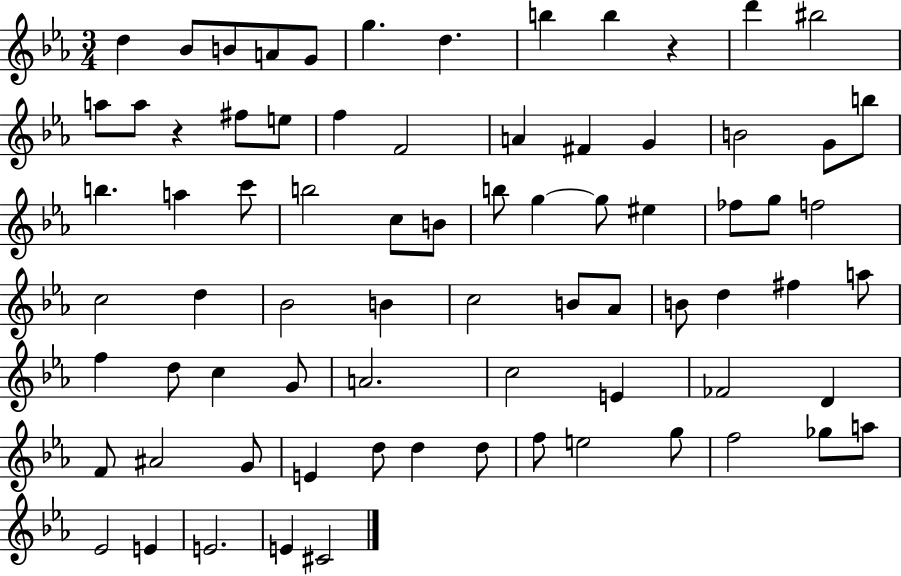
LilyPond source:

{
  \clef treble
  \numericTimeSignature
  \time 3/4
  \key ees \major
  d''4 bes'8 b'8 a'8 g'8 | g''4. d''4. | b''4 b''4 r4 | d'''4 bis''2 | \break a''8 a''8 r4 fis''8 e''8 | f''4 f'2 | a'4 fis'4 g'4 | b'2 g'8 b''8 | \break b''4. a''4 c'''8 | b''2 c''8 b'8 | b''8 g''4~ g''8 eis''4 | fes''8 g''8 f''2 | \break c''2 d''4 | bes'2 b'4 | c''2 b'8 aes'8 | b'8 d''4 fis''4 a''8 | \break f''4 d''8 c''4 g'8 | a'2. | c''2 e'4 | fes'2 d'4 | \break f'8 ais'2 g'8 | e'4 d''8 d''4 d''8 | f''8 e''2 g''8 | f''2 ges''8 a''8 | \break ees'2 e'4 | e'2. | e'4 cis'2 | \bar "|."
}